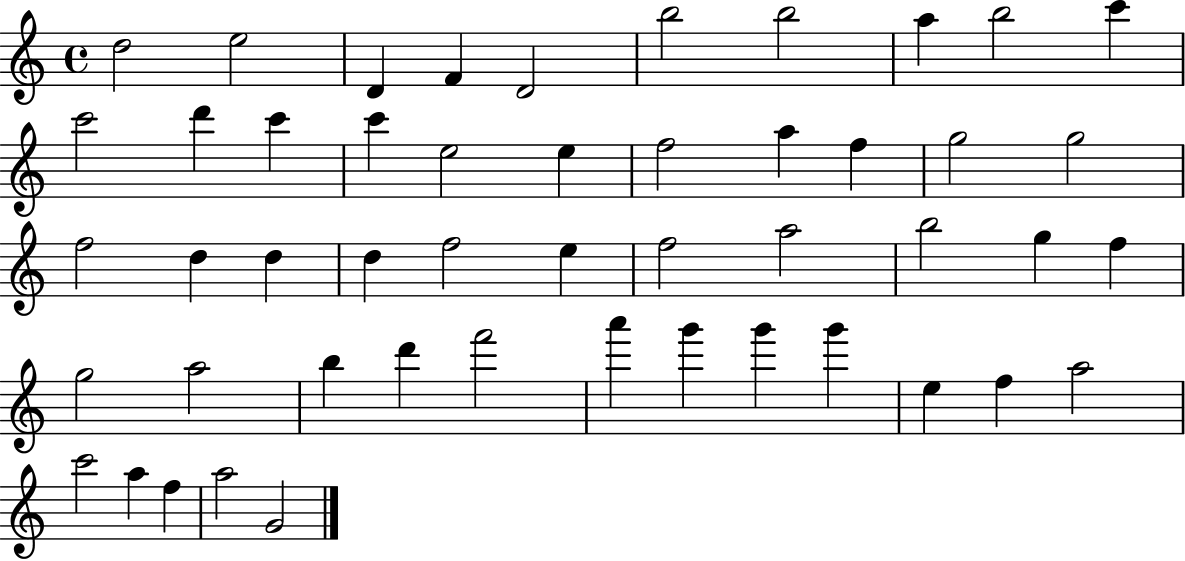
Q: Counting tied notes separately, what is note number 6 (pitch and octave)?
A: B5